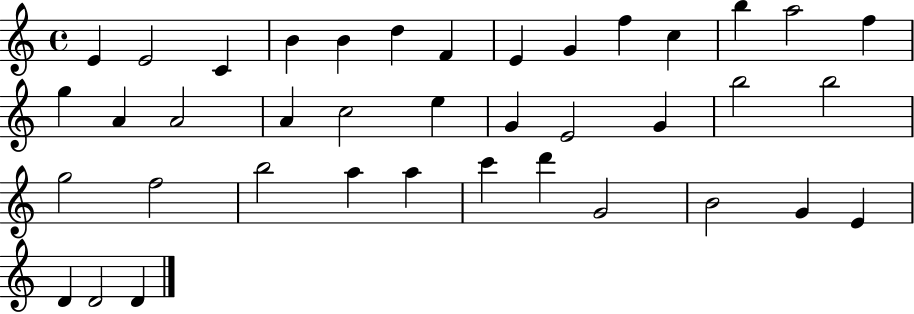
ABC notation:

X:1
T:
M:C
L:1/8
K:C
E2 E4 C2 | B2 B2 d2 F2 | E2 G2 f2 c2 | b2 a4 f2 |
g2 A2 A4 | A2 c4 e2 | G2 E4 G2 | b4 b4 |
g4 f4 | b4 a2 a2 | c'2 d'2 G4 | B4 G2 E2 |
D2 D4 D2 |]